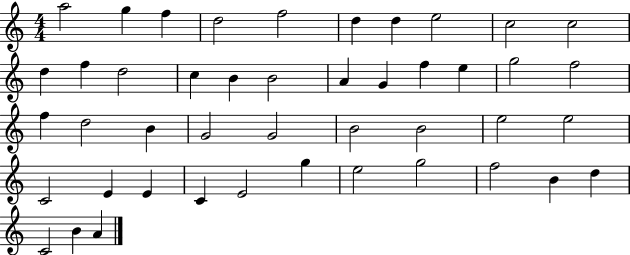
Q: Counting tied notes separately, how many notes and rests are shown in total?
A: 45